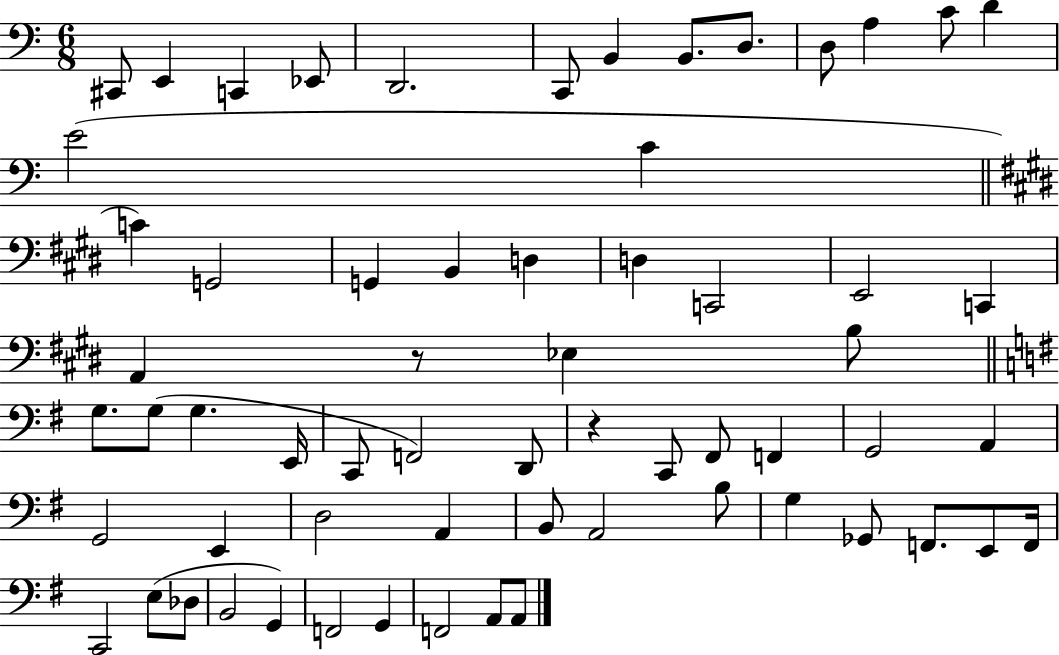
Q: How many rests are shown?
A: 2